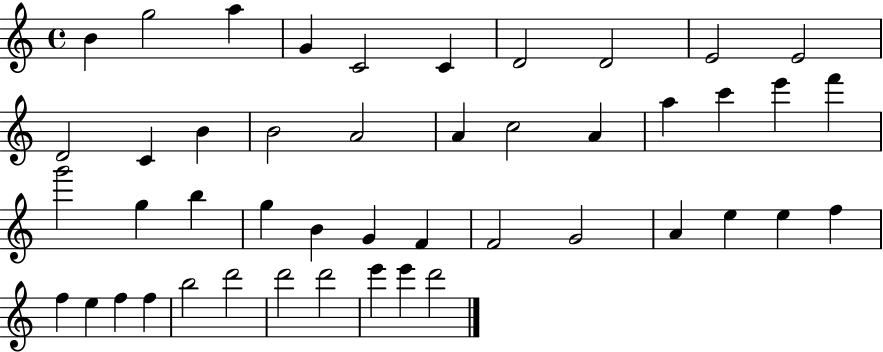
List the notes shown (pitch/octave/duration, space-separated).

B4/q G5/h A5/q G4/q C4/h C4/q D4/h D4/h E4/h E4/h D4/h C4/q B4/q B4/h A4/h A4/q C5/h A4/q A5/q C6/q E6/q F6/q G6/h G5/q B5/q G5/q B4/q G4/q F4/q F4/h G4/h A4/q E5/q E5/q F5/q F5/q E5/q F5/q F5/q B5/h D6/h D6/h D6/h E6/q E6/q D6/h